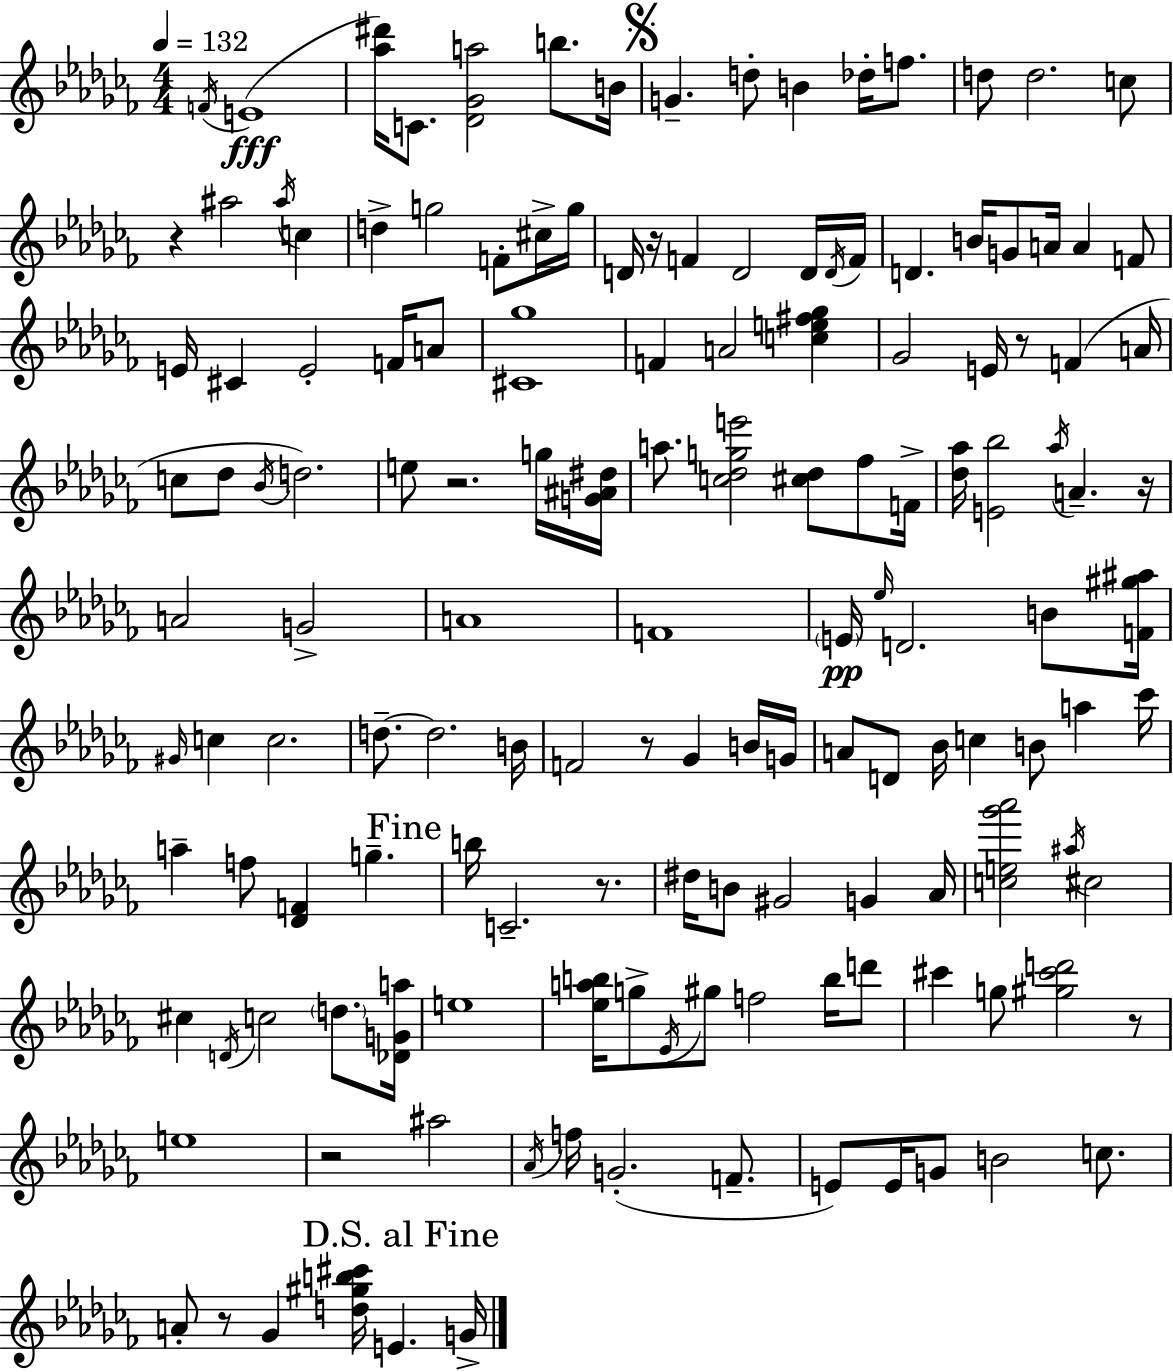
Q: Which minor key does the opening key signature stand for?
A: Ab minor